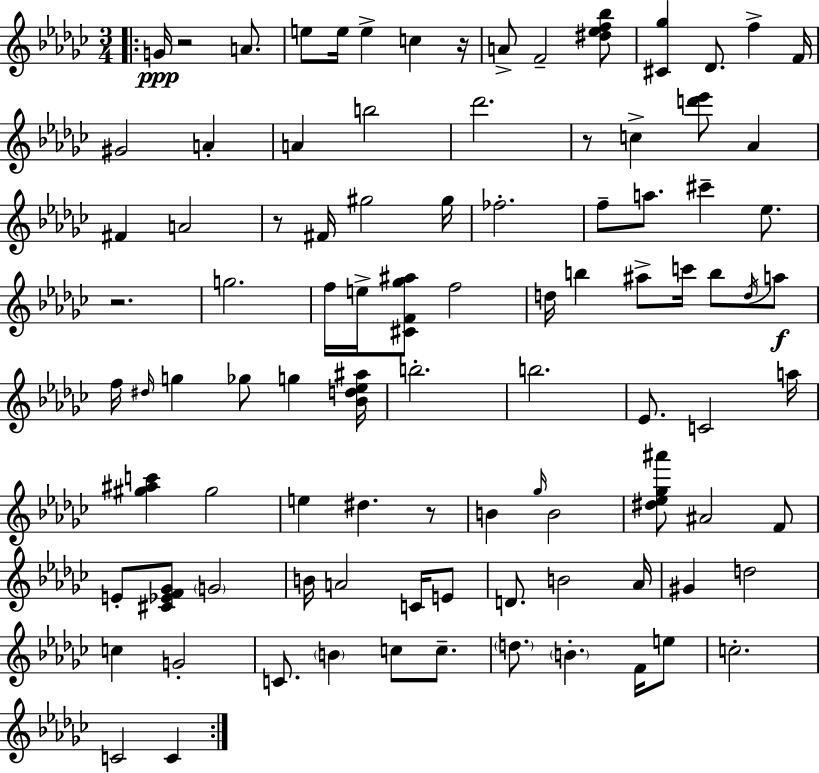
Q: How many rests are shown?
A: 6